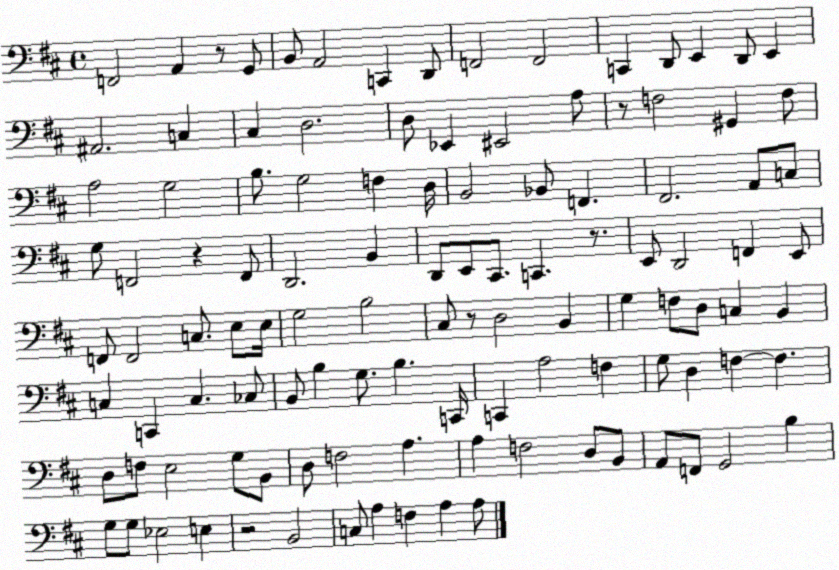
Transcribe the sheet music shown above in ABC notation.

X:1
T:
M:C
L:1/8
K:D clef=bass
=F,,4 A,,2 z G,, | B,, A,,4 =C,,2 D,, | =F,,4 =F,,4 | =C,,2 D,, E,,2 D,, E,,2 |
^A,,6 =C,2 | C,2 D,6 | D, _E,,2 ^E,,4 A, | z =F,4 ^G,,2 =F, |
A,4 G,4 | B,3/2 G,4 =F,2 D,/2 | B,,4 _B,, =F,,3 | F,,6 A,, =C, |
G, =F,,4 z2 =F,, | D,,6 B,,2 | D,, E,, C,,3/2 =C,,3 z3/2 | E,, D,,4 =F,,2 E,, |
=F,, =F,,4 =C,3/2 E, E,/2 | G,4 B,4 | C, z D,4 B,,2 | G,2 =F, D, =C,2 B,,2 |
=C,2 =C,,2 =C,3 _C, | B,, B,2 G,3/2 B,3 =C,,/2 | =C,,2 A,4 =F,2 | G, D,2 =F,2- =F,3 |
D, =F, E,4 G, B,, | D, =F,4 A,3 | A,2 =F,4 D, B,, | A,, =F,, G,,4 B,2 |
G, G, _E,4 =E,2 | z4 B,,4 | =C, A,2 =F,2 A,2 A, |]